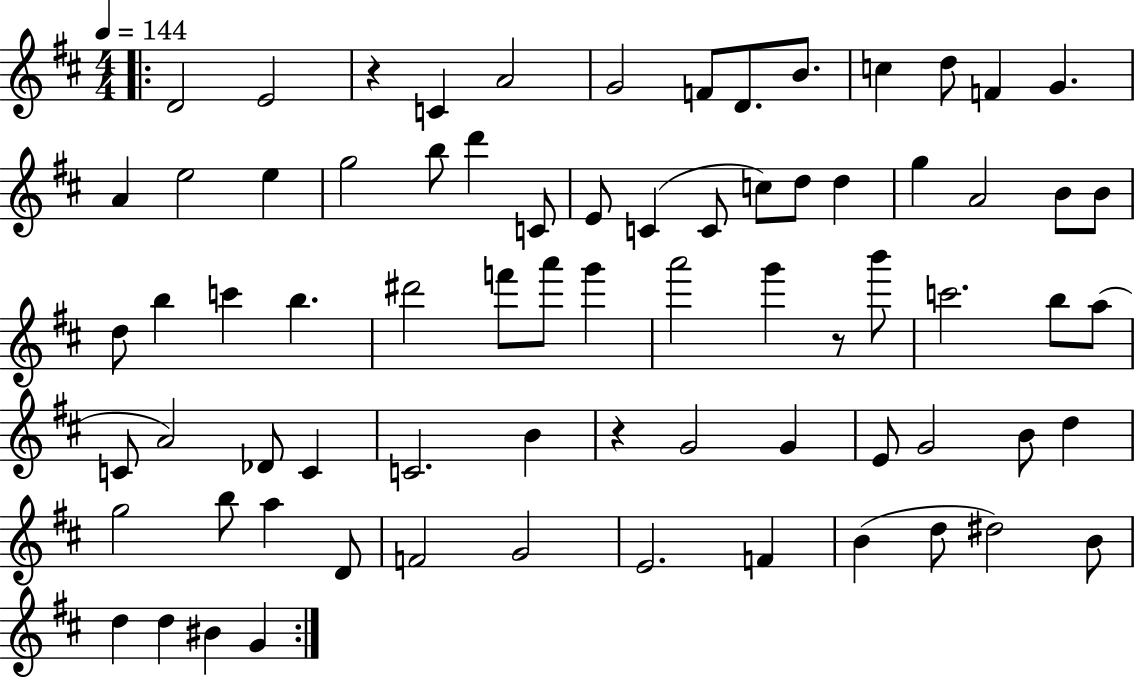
D4/h E4/h R/q C4/q A4/h G4/h F4/e D4/e. B4/e. C5/q D5/e F4/q G4/q. A4/q E5/h E5/q G5/h B5/e D6/q C4/e E4/e C4/q C4/e C5/e D5/e D5/q G5/q A4/h B4/e B4/e D5/e B5/q C6/q B5/q. D#6/h F6/e A6/e G6/q A6/h G6/q R/e B6/e C6/h. B5/e A5/e C4/e A4/h Db4/e C4/q C4/h. B4/q R/q G4/h G4/q E4/e G4/h B4/e D5/q G5/h B5/e A5/q D4/e F4/h G4/h E4/h. F4/q B4/q D5/e D#5/h B4/e D5/q D5/q B#4/q G4/q